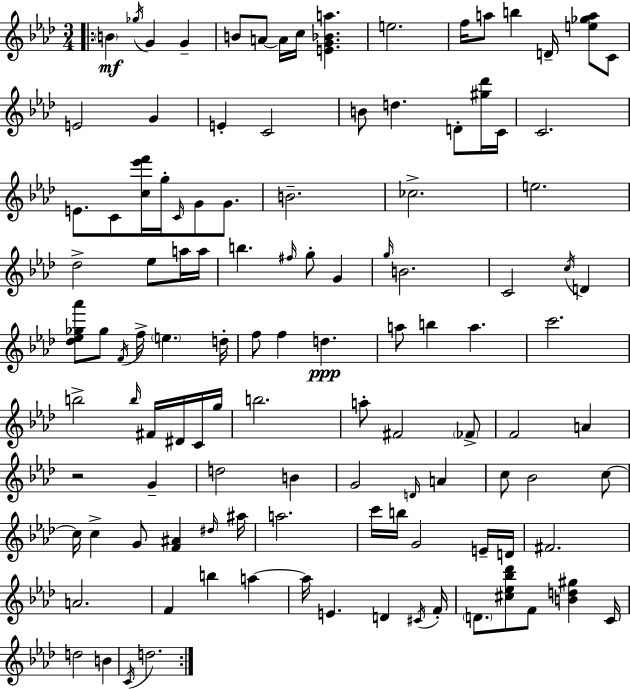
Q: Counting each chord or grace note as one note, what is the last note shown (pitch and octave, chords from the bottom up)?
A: D5